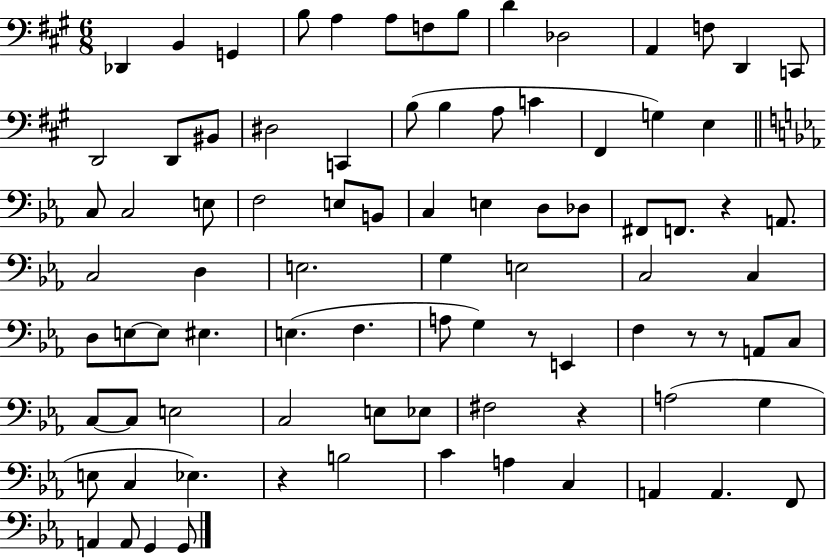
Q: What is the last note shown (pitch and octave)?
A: G2